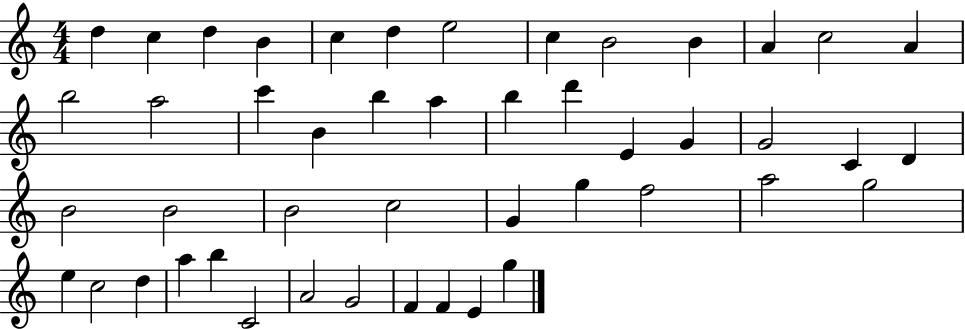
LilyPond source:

{
  \clef treble
  \numericTimeSignature
  \time 4/4
  \key c \major
  d''4 c''4 d''4 b'4 | c''4 d''4 e''2 | c''4 b'2 b'4 | a'4 c''2 a'4 | \break b''2 a''2 | c'''4 b'4 b''4 a''4 | b''4 d'''4 e'4 g'4 | g'2 c'4 d'4 | \break b'2 b'2 | b'2 c''2 | g'4 g''4 f''2 | a''2 g''2 | \break e''4 c''2 d''4 | a''4 b''4 c'2 | a'2 g'2 | f'4 f'4 e'4 g''4 | \break \bar "|."
}